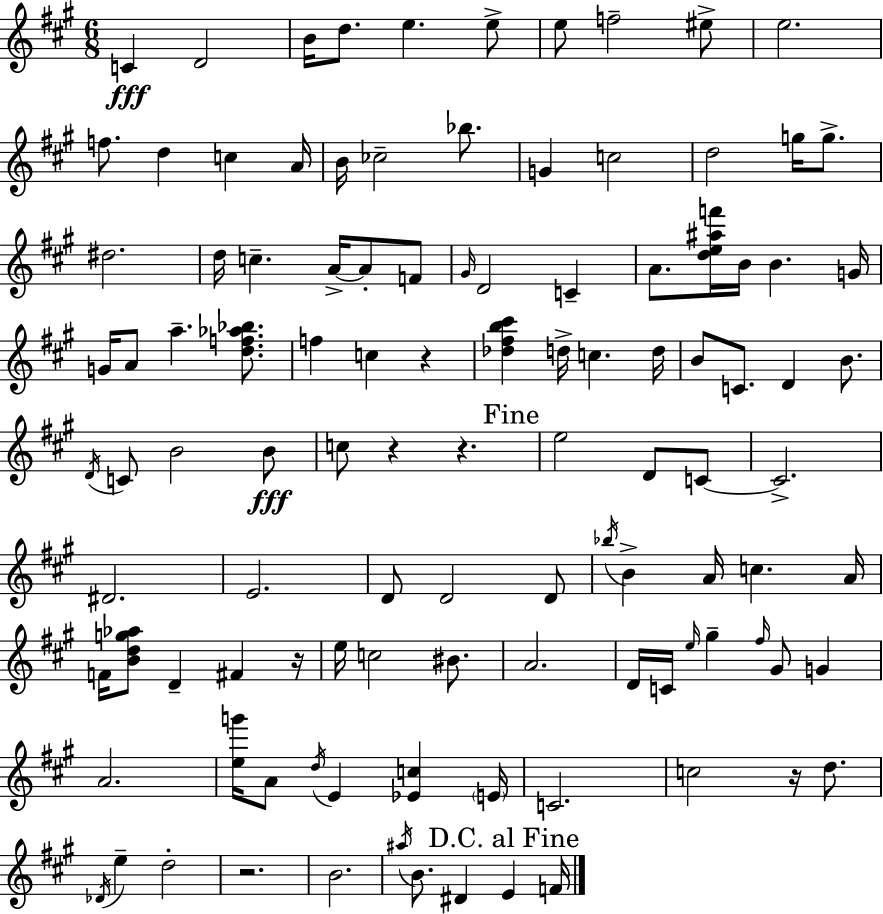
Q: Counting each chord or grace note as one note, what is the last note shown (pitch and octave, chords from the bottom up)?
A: F4